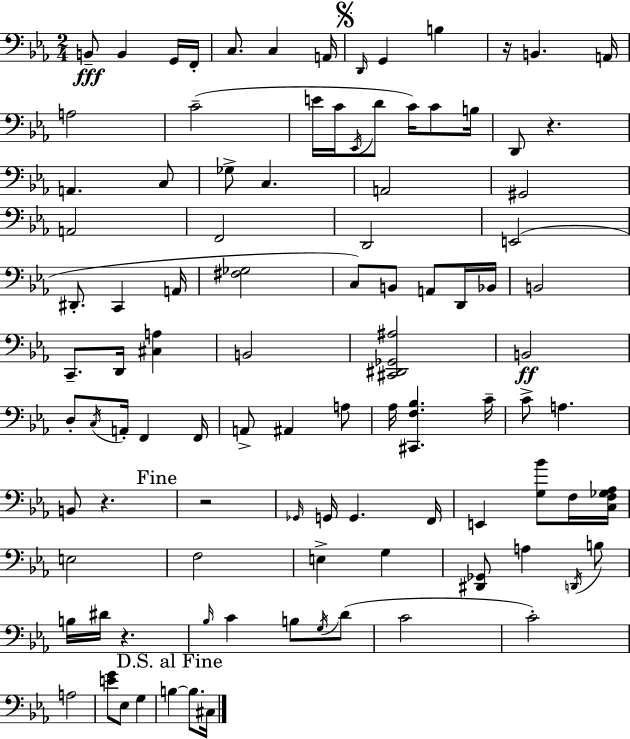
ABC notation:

X:1
T:
M:2/4
L:1/8
K:Eb clef=bass
!fff!!tenuto!=B,, =B,,2 G,,/2 .F,,/2 | C,3/2 C,2 =A,,/2 !segno!| {D,,/2} G,,2 =B,2 | z/2 =B,,3 =A,,/2 |
=A,4 | (!tenuto!C4 | =E/2 C/2 {/_E,,/2} D C/2) C =B,/2 | D,, z3 |
=A,,3 C, | !accent!_G, C,3 | =A,,4 | ^G,,4 |
=A,,4 | F,,4 | D,,4 | (=E,,4 |
.^D,,3/2 C,,2 =A,,/2 | [^F,_G,]4 | C,) =B,, =A,, D,,/2 _B,,/2 | =B,,4 |
!tenuto!C,,3/2 D,,/2 [^C,=A,]2 | =B,,4 | [^C,,^D,,_G,,^A,]4 | !ff!=B,,4 |
.D, {/C,/2} .=A,,/2 F,,2 F,,/2 | !accent!=A,, ^A,,2 =A, | A,/2 [^C,,F,B,]3 !tenuto!=C/2 | !accent!C =A,3 |
=B,, z3 "^Fine"| z4 | {_G,,/2} =G,,/2 =G,,3 F,,/2 | =E,,2 [G,B] F,/2 [C,F,_G,A,]/2 |
=E,4 | F,4 | !accent!=E,2 G,2 | [^D,,_G,,] =A,2 {/=D,,/2} =B, |
=B,/2 ^D/2 z3 | {B,/2} C2 =B, {/G,/2} (D | C4 | .C4) |
=A,4 | [=EG] _E, G,2 | =B,2- =B,3/2 ^C,/2 "^D.S. al Fine"|]